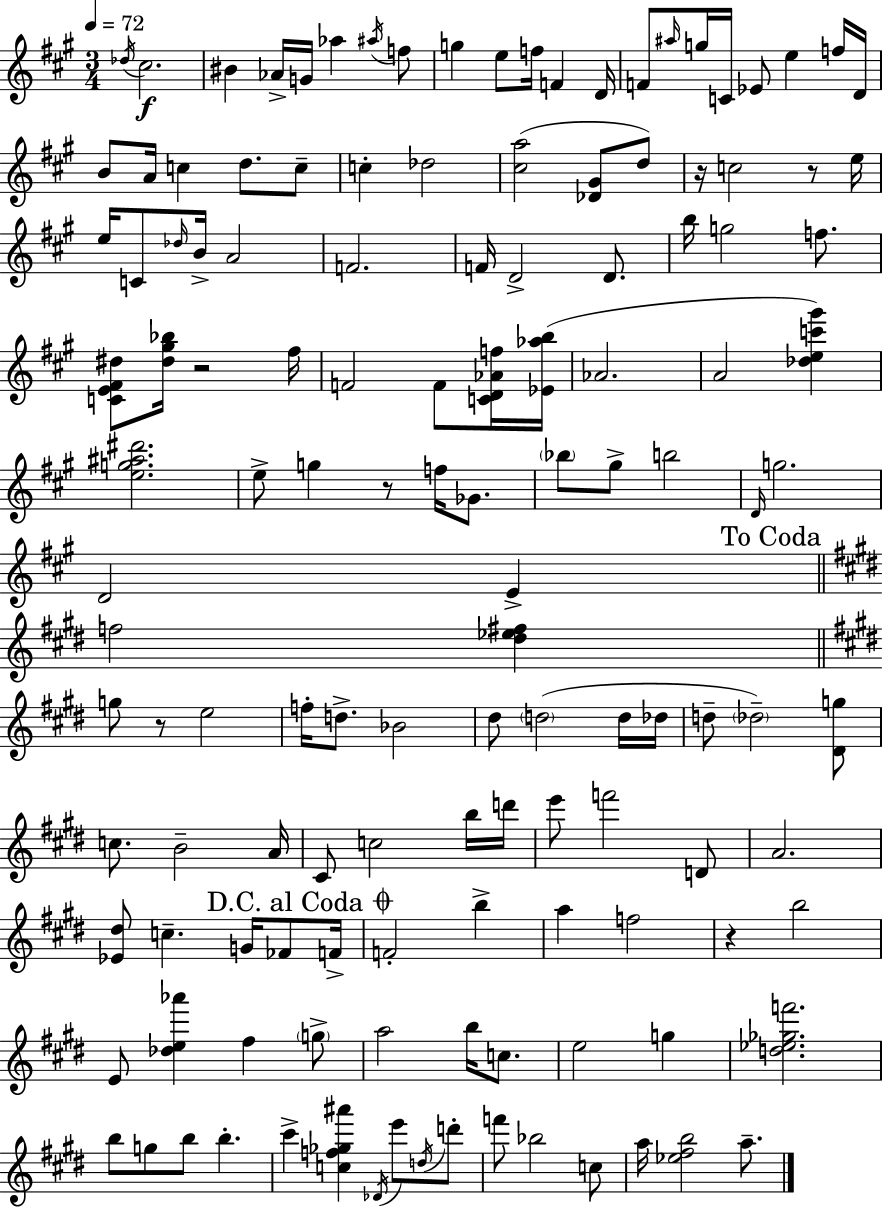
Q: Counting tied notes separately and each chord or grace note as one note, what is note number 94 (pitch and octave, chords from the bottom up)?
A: C5